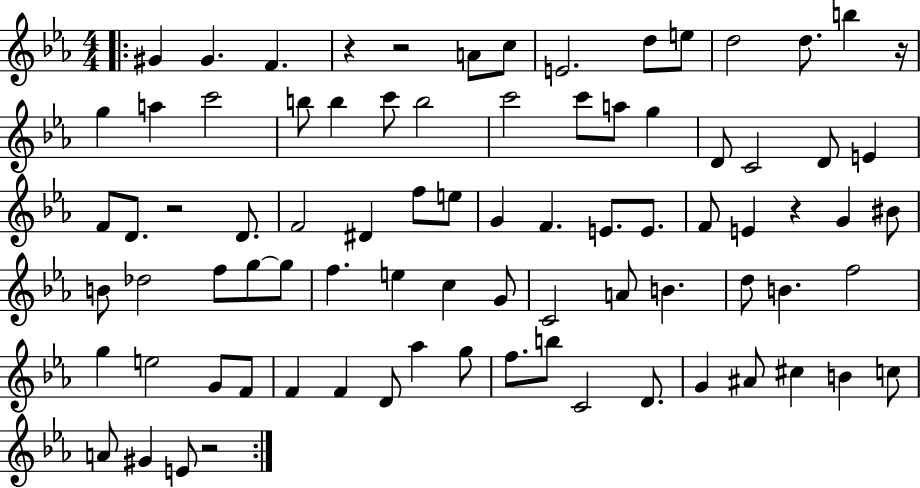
{
  \clef treble
  \numericTimeSignature
  \time 4/4
  \key ees \major
  \repeat volta 2 { \bar ".|:" gis'4 gis'4. f'4. | r4 r2 a'8 c''8 | e'2. d''8 e''8 | d''2 d''8. b''4 r16 | \break g''4 a''4 c'''2 | b''8 b''4 c'''8 b''2 | c'''2 c'''8 a''8 g''4 | d'8 c'2 d'8 e'4 | \break f'8 d'8. r2 d'8. | f'2 dis'4 f''8 e''8 | g'4 f'4. e'8. e'8. | f'8 e'4 r4 g'4 bis'8 | \break b'8 des''2 f''8 g''8~ g''8 | f''4. e''4 c''4 g'8 | c'2 a'8 b'4. | d''8 b'4. f''2 | \break g''4 e''2 g'8 f'8 | f'4 f'4 d'8 aes''4 g''8 | f''8. b''8 c'2 d'8. | g'4 ais'8 cis''4 b'4 c''8 | \break a'8 gis'4 e'8 r2 | }
}